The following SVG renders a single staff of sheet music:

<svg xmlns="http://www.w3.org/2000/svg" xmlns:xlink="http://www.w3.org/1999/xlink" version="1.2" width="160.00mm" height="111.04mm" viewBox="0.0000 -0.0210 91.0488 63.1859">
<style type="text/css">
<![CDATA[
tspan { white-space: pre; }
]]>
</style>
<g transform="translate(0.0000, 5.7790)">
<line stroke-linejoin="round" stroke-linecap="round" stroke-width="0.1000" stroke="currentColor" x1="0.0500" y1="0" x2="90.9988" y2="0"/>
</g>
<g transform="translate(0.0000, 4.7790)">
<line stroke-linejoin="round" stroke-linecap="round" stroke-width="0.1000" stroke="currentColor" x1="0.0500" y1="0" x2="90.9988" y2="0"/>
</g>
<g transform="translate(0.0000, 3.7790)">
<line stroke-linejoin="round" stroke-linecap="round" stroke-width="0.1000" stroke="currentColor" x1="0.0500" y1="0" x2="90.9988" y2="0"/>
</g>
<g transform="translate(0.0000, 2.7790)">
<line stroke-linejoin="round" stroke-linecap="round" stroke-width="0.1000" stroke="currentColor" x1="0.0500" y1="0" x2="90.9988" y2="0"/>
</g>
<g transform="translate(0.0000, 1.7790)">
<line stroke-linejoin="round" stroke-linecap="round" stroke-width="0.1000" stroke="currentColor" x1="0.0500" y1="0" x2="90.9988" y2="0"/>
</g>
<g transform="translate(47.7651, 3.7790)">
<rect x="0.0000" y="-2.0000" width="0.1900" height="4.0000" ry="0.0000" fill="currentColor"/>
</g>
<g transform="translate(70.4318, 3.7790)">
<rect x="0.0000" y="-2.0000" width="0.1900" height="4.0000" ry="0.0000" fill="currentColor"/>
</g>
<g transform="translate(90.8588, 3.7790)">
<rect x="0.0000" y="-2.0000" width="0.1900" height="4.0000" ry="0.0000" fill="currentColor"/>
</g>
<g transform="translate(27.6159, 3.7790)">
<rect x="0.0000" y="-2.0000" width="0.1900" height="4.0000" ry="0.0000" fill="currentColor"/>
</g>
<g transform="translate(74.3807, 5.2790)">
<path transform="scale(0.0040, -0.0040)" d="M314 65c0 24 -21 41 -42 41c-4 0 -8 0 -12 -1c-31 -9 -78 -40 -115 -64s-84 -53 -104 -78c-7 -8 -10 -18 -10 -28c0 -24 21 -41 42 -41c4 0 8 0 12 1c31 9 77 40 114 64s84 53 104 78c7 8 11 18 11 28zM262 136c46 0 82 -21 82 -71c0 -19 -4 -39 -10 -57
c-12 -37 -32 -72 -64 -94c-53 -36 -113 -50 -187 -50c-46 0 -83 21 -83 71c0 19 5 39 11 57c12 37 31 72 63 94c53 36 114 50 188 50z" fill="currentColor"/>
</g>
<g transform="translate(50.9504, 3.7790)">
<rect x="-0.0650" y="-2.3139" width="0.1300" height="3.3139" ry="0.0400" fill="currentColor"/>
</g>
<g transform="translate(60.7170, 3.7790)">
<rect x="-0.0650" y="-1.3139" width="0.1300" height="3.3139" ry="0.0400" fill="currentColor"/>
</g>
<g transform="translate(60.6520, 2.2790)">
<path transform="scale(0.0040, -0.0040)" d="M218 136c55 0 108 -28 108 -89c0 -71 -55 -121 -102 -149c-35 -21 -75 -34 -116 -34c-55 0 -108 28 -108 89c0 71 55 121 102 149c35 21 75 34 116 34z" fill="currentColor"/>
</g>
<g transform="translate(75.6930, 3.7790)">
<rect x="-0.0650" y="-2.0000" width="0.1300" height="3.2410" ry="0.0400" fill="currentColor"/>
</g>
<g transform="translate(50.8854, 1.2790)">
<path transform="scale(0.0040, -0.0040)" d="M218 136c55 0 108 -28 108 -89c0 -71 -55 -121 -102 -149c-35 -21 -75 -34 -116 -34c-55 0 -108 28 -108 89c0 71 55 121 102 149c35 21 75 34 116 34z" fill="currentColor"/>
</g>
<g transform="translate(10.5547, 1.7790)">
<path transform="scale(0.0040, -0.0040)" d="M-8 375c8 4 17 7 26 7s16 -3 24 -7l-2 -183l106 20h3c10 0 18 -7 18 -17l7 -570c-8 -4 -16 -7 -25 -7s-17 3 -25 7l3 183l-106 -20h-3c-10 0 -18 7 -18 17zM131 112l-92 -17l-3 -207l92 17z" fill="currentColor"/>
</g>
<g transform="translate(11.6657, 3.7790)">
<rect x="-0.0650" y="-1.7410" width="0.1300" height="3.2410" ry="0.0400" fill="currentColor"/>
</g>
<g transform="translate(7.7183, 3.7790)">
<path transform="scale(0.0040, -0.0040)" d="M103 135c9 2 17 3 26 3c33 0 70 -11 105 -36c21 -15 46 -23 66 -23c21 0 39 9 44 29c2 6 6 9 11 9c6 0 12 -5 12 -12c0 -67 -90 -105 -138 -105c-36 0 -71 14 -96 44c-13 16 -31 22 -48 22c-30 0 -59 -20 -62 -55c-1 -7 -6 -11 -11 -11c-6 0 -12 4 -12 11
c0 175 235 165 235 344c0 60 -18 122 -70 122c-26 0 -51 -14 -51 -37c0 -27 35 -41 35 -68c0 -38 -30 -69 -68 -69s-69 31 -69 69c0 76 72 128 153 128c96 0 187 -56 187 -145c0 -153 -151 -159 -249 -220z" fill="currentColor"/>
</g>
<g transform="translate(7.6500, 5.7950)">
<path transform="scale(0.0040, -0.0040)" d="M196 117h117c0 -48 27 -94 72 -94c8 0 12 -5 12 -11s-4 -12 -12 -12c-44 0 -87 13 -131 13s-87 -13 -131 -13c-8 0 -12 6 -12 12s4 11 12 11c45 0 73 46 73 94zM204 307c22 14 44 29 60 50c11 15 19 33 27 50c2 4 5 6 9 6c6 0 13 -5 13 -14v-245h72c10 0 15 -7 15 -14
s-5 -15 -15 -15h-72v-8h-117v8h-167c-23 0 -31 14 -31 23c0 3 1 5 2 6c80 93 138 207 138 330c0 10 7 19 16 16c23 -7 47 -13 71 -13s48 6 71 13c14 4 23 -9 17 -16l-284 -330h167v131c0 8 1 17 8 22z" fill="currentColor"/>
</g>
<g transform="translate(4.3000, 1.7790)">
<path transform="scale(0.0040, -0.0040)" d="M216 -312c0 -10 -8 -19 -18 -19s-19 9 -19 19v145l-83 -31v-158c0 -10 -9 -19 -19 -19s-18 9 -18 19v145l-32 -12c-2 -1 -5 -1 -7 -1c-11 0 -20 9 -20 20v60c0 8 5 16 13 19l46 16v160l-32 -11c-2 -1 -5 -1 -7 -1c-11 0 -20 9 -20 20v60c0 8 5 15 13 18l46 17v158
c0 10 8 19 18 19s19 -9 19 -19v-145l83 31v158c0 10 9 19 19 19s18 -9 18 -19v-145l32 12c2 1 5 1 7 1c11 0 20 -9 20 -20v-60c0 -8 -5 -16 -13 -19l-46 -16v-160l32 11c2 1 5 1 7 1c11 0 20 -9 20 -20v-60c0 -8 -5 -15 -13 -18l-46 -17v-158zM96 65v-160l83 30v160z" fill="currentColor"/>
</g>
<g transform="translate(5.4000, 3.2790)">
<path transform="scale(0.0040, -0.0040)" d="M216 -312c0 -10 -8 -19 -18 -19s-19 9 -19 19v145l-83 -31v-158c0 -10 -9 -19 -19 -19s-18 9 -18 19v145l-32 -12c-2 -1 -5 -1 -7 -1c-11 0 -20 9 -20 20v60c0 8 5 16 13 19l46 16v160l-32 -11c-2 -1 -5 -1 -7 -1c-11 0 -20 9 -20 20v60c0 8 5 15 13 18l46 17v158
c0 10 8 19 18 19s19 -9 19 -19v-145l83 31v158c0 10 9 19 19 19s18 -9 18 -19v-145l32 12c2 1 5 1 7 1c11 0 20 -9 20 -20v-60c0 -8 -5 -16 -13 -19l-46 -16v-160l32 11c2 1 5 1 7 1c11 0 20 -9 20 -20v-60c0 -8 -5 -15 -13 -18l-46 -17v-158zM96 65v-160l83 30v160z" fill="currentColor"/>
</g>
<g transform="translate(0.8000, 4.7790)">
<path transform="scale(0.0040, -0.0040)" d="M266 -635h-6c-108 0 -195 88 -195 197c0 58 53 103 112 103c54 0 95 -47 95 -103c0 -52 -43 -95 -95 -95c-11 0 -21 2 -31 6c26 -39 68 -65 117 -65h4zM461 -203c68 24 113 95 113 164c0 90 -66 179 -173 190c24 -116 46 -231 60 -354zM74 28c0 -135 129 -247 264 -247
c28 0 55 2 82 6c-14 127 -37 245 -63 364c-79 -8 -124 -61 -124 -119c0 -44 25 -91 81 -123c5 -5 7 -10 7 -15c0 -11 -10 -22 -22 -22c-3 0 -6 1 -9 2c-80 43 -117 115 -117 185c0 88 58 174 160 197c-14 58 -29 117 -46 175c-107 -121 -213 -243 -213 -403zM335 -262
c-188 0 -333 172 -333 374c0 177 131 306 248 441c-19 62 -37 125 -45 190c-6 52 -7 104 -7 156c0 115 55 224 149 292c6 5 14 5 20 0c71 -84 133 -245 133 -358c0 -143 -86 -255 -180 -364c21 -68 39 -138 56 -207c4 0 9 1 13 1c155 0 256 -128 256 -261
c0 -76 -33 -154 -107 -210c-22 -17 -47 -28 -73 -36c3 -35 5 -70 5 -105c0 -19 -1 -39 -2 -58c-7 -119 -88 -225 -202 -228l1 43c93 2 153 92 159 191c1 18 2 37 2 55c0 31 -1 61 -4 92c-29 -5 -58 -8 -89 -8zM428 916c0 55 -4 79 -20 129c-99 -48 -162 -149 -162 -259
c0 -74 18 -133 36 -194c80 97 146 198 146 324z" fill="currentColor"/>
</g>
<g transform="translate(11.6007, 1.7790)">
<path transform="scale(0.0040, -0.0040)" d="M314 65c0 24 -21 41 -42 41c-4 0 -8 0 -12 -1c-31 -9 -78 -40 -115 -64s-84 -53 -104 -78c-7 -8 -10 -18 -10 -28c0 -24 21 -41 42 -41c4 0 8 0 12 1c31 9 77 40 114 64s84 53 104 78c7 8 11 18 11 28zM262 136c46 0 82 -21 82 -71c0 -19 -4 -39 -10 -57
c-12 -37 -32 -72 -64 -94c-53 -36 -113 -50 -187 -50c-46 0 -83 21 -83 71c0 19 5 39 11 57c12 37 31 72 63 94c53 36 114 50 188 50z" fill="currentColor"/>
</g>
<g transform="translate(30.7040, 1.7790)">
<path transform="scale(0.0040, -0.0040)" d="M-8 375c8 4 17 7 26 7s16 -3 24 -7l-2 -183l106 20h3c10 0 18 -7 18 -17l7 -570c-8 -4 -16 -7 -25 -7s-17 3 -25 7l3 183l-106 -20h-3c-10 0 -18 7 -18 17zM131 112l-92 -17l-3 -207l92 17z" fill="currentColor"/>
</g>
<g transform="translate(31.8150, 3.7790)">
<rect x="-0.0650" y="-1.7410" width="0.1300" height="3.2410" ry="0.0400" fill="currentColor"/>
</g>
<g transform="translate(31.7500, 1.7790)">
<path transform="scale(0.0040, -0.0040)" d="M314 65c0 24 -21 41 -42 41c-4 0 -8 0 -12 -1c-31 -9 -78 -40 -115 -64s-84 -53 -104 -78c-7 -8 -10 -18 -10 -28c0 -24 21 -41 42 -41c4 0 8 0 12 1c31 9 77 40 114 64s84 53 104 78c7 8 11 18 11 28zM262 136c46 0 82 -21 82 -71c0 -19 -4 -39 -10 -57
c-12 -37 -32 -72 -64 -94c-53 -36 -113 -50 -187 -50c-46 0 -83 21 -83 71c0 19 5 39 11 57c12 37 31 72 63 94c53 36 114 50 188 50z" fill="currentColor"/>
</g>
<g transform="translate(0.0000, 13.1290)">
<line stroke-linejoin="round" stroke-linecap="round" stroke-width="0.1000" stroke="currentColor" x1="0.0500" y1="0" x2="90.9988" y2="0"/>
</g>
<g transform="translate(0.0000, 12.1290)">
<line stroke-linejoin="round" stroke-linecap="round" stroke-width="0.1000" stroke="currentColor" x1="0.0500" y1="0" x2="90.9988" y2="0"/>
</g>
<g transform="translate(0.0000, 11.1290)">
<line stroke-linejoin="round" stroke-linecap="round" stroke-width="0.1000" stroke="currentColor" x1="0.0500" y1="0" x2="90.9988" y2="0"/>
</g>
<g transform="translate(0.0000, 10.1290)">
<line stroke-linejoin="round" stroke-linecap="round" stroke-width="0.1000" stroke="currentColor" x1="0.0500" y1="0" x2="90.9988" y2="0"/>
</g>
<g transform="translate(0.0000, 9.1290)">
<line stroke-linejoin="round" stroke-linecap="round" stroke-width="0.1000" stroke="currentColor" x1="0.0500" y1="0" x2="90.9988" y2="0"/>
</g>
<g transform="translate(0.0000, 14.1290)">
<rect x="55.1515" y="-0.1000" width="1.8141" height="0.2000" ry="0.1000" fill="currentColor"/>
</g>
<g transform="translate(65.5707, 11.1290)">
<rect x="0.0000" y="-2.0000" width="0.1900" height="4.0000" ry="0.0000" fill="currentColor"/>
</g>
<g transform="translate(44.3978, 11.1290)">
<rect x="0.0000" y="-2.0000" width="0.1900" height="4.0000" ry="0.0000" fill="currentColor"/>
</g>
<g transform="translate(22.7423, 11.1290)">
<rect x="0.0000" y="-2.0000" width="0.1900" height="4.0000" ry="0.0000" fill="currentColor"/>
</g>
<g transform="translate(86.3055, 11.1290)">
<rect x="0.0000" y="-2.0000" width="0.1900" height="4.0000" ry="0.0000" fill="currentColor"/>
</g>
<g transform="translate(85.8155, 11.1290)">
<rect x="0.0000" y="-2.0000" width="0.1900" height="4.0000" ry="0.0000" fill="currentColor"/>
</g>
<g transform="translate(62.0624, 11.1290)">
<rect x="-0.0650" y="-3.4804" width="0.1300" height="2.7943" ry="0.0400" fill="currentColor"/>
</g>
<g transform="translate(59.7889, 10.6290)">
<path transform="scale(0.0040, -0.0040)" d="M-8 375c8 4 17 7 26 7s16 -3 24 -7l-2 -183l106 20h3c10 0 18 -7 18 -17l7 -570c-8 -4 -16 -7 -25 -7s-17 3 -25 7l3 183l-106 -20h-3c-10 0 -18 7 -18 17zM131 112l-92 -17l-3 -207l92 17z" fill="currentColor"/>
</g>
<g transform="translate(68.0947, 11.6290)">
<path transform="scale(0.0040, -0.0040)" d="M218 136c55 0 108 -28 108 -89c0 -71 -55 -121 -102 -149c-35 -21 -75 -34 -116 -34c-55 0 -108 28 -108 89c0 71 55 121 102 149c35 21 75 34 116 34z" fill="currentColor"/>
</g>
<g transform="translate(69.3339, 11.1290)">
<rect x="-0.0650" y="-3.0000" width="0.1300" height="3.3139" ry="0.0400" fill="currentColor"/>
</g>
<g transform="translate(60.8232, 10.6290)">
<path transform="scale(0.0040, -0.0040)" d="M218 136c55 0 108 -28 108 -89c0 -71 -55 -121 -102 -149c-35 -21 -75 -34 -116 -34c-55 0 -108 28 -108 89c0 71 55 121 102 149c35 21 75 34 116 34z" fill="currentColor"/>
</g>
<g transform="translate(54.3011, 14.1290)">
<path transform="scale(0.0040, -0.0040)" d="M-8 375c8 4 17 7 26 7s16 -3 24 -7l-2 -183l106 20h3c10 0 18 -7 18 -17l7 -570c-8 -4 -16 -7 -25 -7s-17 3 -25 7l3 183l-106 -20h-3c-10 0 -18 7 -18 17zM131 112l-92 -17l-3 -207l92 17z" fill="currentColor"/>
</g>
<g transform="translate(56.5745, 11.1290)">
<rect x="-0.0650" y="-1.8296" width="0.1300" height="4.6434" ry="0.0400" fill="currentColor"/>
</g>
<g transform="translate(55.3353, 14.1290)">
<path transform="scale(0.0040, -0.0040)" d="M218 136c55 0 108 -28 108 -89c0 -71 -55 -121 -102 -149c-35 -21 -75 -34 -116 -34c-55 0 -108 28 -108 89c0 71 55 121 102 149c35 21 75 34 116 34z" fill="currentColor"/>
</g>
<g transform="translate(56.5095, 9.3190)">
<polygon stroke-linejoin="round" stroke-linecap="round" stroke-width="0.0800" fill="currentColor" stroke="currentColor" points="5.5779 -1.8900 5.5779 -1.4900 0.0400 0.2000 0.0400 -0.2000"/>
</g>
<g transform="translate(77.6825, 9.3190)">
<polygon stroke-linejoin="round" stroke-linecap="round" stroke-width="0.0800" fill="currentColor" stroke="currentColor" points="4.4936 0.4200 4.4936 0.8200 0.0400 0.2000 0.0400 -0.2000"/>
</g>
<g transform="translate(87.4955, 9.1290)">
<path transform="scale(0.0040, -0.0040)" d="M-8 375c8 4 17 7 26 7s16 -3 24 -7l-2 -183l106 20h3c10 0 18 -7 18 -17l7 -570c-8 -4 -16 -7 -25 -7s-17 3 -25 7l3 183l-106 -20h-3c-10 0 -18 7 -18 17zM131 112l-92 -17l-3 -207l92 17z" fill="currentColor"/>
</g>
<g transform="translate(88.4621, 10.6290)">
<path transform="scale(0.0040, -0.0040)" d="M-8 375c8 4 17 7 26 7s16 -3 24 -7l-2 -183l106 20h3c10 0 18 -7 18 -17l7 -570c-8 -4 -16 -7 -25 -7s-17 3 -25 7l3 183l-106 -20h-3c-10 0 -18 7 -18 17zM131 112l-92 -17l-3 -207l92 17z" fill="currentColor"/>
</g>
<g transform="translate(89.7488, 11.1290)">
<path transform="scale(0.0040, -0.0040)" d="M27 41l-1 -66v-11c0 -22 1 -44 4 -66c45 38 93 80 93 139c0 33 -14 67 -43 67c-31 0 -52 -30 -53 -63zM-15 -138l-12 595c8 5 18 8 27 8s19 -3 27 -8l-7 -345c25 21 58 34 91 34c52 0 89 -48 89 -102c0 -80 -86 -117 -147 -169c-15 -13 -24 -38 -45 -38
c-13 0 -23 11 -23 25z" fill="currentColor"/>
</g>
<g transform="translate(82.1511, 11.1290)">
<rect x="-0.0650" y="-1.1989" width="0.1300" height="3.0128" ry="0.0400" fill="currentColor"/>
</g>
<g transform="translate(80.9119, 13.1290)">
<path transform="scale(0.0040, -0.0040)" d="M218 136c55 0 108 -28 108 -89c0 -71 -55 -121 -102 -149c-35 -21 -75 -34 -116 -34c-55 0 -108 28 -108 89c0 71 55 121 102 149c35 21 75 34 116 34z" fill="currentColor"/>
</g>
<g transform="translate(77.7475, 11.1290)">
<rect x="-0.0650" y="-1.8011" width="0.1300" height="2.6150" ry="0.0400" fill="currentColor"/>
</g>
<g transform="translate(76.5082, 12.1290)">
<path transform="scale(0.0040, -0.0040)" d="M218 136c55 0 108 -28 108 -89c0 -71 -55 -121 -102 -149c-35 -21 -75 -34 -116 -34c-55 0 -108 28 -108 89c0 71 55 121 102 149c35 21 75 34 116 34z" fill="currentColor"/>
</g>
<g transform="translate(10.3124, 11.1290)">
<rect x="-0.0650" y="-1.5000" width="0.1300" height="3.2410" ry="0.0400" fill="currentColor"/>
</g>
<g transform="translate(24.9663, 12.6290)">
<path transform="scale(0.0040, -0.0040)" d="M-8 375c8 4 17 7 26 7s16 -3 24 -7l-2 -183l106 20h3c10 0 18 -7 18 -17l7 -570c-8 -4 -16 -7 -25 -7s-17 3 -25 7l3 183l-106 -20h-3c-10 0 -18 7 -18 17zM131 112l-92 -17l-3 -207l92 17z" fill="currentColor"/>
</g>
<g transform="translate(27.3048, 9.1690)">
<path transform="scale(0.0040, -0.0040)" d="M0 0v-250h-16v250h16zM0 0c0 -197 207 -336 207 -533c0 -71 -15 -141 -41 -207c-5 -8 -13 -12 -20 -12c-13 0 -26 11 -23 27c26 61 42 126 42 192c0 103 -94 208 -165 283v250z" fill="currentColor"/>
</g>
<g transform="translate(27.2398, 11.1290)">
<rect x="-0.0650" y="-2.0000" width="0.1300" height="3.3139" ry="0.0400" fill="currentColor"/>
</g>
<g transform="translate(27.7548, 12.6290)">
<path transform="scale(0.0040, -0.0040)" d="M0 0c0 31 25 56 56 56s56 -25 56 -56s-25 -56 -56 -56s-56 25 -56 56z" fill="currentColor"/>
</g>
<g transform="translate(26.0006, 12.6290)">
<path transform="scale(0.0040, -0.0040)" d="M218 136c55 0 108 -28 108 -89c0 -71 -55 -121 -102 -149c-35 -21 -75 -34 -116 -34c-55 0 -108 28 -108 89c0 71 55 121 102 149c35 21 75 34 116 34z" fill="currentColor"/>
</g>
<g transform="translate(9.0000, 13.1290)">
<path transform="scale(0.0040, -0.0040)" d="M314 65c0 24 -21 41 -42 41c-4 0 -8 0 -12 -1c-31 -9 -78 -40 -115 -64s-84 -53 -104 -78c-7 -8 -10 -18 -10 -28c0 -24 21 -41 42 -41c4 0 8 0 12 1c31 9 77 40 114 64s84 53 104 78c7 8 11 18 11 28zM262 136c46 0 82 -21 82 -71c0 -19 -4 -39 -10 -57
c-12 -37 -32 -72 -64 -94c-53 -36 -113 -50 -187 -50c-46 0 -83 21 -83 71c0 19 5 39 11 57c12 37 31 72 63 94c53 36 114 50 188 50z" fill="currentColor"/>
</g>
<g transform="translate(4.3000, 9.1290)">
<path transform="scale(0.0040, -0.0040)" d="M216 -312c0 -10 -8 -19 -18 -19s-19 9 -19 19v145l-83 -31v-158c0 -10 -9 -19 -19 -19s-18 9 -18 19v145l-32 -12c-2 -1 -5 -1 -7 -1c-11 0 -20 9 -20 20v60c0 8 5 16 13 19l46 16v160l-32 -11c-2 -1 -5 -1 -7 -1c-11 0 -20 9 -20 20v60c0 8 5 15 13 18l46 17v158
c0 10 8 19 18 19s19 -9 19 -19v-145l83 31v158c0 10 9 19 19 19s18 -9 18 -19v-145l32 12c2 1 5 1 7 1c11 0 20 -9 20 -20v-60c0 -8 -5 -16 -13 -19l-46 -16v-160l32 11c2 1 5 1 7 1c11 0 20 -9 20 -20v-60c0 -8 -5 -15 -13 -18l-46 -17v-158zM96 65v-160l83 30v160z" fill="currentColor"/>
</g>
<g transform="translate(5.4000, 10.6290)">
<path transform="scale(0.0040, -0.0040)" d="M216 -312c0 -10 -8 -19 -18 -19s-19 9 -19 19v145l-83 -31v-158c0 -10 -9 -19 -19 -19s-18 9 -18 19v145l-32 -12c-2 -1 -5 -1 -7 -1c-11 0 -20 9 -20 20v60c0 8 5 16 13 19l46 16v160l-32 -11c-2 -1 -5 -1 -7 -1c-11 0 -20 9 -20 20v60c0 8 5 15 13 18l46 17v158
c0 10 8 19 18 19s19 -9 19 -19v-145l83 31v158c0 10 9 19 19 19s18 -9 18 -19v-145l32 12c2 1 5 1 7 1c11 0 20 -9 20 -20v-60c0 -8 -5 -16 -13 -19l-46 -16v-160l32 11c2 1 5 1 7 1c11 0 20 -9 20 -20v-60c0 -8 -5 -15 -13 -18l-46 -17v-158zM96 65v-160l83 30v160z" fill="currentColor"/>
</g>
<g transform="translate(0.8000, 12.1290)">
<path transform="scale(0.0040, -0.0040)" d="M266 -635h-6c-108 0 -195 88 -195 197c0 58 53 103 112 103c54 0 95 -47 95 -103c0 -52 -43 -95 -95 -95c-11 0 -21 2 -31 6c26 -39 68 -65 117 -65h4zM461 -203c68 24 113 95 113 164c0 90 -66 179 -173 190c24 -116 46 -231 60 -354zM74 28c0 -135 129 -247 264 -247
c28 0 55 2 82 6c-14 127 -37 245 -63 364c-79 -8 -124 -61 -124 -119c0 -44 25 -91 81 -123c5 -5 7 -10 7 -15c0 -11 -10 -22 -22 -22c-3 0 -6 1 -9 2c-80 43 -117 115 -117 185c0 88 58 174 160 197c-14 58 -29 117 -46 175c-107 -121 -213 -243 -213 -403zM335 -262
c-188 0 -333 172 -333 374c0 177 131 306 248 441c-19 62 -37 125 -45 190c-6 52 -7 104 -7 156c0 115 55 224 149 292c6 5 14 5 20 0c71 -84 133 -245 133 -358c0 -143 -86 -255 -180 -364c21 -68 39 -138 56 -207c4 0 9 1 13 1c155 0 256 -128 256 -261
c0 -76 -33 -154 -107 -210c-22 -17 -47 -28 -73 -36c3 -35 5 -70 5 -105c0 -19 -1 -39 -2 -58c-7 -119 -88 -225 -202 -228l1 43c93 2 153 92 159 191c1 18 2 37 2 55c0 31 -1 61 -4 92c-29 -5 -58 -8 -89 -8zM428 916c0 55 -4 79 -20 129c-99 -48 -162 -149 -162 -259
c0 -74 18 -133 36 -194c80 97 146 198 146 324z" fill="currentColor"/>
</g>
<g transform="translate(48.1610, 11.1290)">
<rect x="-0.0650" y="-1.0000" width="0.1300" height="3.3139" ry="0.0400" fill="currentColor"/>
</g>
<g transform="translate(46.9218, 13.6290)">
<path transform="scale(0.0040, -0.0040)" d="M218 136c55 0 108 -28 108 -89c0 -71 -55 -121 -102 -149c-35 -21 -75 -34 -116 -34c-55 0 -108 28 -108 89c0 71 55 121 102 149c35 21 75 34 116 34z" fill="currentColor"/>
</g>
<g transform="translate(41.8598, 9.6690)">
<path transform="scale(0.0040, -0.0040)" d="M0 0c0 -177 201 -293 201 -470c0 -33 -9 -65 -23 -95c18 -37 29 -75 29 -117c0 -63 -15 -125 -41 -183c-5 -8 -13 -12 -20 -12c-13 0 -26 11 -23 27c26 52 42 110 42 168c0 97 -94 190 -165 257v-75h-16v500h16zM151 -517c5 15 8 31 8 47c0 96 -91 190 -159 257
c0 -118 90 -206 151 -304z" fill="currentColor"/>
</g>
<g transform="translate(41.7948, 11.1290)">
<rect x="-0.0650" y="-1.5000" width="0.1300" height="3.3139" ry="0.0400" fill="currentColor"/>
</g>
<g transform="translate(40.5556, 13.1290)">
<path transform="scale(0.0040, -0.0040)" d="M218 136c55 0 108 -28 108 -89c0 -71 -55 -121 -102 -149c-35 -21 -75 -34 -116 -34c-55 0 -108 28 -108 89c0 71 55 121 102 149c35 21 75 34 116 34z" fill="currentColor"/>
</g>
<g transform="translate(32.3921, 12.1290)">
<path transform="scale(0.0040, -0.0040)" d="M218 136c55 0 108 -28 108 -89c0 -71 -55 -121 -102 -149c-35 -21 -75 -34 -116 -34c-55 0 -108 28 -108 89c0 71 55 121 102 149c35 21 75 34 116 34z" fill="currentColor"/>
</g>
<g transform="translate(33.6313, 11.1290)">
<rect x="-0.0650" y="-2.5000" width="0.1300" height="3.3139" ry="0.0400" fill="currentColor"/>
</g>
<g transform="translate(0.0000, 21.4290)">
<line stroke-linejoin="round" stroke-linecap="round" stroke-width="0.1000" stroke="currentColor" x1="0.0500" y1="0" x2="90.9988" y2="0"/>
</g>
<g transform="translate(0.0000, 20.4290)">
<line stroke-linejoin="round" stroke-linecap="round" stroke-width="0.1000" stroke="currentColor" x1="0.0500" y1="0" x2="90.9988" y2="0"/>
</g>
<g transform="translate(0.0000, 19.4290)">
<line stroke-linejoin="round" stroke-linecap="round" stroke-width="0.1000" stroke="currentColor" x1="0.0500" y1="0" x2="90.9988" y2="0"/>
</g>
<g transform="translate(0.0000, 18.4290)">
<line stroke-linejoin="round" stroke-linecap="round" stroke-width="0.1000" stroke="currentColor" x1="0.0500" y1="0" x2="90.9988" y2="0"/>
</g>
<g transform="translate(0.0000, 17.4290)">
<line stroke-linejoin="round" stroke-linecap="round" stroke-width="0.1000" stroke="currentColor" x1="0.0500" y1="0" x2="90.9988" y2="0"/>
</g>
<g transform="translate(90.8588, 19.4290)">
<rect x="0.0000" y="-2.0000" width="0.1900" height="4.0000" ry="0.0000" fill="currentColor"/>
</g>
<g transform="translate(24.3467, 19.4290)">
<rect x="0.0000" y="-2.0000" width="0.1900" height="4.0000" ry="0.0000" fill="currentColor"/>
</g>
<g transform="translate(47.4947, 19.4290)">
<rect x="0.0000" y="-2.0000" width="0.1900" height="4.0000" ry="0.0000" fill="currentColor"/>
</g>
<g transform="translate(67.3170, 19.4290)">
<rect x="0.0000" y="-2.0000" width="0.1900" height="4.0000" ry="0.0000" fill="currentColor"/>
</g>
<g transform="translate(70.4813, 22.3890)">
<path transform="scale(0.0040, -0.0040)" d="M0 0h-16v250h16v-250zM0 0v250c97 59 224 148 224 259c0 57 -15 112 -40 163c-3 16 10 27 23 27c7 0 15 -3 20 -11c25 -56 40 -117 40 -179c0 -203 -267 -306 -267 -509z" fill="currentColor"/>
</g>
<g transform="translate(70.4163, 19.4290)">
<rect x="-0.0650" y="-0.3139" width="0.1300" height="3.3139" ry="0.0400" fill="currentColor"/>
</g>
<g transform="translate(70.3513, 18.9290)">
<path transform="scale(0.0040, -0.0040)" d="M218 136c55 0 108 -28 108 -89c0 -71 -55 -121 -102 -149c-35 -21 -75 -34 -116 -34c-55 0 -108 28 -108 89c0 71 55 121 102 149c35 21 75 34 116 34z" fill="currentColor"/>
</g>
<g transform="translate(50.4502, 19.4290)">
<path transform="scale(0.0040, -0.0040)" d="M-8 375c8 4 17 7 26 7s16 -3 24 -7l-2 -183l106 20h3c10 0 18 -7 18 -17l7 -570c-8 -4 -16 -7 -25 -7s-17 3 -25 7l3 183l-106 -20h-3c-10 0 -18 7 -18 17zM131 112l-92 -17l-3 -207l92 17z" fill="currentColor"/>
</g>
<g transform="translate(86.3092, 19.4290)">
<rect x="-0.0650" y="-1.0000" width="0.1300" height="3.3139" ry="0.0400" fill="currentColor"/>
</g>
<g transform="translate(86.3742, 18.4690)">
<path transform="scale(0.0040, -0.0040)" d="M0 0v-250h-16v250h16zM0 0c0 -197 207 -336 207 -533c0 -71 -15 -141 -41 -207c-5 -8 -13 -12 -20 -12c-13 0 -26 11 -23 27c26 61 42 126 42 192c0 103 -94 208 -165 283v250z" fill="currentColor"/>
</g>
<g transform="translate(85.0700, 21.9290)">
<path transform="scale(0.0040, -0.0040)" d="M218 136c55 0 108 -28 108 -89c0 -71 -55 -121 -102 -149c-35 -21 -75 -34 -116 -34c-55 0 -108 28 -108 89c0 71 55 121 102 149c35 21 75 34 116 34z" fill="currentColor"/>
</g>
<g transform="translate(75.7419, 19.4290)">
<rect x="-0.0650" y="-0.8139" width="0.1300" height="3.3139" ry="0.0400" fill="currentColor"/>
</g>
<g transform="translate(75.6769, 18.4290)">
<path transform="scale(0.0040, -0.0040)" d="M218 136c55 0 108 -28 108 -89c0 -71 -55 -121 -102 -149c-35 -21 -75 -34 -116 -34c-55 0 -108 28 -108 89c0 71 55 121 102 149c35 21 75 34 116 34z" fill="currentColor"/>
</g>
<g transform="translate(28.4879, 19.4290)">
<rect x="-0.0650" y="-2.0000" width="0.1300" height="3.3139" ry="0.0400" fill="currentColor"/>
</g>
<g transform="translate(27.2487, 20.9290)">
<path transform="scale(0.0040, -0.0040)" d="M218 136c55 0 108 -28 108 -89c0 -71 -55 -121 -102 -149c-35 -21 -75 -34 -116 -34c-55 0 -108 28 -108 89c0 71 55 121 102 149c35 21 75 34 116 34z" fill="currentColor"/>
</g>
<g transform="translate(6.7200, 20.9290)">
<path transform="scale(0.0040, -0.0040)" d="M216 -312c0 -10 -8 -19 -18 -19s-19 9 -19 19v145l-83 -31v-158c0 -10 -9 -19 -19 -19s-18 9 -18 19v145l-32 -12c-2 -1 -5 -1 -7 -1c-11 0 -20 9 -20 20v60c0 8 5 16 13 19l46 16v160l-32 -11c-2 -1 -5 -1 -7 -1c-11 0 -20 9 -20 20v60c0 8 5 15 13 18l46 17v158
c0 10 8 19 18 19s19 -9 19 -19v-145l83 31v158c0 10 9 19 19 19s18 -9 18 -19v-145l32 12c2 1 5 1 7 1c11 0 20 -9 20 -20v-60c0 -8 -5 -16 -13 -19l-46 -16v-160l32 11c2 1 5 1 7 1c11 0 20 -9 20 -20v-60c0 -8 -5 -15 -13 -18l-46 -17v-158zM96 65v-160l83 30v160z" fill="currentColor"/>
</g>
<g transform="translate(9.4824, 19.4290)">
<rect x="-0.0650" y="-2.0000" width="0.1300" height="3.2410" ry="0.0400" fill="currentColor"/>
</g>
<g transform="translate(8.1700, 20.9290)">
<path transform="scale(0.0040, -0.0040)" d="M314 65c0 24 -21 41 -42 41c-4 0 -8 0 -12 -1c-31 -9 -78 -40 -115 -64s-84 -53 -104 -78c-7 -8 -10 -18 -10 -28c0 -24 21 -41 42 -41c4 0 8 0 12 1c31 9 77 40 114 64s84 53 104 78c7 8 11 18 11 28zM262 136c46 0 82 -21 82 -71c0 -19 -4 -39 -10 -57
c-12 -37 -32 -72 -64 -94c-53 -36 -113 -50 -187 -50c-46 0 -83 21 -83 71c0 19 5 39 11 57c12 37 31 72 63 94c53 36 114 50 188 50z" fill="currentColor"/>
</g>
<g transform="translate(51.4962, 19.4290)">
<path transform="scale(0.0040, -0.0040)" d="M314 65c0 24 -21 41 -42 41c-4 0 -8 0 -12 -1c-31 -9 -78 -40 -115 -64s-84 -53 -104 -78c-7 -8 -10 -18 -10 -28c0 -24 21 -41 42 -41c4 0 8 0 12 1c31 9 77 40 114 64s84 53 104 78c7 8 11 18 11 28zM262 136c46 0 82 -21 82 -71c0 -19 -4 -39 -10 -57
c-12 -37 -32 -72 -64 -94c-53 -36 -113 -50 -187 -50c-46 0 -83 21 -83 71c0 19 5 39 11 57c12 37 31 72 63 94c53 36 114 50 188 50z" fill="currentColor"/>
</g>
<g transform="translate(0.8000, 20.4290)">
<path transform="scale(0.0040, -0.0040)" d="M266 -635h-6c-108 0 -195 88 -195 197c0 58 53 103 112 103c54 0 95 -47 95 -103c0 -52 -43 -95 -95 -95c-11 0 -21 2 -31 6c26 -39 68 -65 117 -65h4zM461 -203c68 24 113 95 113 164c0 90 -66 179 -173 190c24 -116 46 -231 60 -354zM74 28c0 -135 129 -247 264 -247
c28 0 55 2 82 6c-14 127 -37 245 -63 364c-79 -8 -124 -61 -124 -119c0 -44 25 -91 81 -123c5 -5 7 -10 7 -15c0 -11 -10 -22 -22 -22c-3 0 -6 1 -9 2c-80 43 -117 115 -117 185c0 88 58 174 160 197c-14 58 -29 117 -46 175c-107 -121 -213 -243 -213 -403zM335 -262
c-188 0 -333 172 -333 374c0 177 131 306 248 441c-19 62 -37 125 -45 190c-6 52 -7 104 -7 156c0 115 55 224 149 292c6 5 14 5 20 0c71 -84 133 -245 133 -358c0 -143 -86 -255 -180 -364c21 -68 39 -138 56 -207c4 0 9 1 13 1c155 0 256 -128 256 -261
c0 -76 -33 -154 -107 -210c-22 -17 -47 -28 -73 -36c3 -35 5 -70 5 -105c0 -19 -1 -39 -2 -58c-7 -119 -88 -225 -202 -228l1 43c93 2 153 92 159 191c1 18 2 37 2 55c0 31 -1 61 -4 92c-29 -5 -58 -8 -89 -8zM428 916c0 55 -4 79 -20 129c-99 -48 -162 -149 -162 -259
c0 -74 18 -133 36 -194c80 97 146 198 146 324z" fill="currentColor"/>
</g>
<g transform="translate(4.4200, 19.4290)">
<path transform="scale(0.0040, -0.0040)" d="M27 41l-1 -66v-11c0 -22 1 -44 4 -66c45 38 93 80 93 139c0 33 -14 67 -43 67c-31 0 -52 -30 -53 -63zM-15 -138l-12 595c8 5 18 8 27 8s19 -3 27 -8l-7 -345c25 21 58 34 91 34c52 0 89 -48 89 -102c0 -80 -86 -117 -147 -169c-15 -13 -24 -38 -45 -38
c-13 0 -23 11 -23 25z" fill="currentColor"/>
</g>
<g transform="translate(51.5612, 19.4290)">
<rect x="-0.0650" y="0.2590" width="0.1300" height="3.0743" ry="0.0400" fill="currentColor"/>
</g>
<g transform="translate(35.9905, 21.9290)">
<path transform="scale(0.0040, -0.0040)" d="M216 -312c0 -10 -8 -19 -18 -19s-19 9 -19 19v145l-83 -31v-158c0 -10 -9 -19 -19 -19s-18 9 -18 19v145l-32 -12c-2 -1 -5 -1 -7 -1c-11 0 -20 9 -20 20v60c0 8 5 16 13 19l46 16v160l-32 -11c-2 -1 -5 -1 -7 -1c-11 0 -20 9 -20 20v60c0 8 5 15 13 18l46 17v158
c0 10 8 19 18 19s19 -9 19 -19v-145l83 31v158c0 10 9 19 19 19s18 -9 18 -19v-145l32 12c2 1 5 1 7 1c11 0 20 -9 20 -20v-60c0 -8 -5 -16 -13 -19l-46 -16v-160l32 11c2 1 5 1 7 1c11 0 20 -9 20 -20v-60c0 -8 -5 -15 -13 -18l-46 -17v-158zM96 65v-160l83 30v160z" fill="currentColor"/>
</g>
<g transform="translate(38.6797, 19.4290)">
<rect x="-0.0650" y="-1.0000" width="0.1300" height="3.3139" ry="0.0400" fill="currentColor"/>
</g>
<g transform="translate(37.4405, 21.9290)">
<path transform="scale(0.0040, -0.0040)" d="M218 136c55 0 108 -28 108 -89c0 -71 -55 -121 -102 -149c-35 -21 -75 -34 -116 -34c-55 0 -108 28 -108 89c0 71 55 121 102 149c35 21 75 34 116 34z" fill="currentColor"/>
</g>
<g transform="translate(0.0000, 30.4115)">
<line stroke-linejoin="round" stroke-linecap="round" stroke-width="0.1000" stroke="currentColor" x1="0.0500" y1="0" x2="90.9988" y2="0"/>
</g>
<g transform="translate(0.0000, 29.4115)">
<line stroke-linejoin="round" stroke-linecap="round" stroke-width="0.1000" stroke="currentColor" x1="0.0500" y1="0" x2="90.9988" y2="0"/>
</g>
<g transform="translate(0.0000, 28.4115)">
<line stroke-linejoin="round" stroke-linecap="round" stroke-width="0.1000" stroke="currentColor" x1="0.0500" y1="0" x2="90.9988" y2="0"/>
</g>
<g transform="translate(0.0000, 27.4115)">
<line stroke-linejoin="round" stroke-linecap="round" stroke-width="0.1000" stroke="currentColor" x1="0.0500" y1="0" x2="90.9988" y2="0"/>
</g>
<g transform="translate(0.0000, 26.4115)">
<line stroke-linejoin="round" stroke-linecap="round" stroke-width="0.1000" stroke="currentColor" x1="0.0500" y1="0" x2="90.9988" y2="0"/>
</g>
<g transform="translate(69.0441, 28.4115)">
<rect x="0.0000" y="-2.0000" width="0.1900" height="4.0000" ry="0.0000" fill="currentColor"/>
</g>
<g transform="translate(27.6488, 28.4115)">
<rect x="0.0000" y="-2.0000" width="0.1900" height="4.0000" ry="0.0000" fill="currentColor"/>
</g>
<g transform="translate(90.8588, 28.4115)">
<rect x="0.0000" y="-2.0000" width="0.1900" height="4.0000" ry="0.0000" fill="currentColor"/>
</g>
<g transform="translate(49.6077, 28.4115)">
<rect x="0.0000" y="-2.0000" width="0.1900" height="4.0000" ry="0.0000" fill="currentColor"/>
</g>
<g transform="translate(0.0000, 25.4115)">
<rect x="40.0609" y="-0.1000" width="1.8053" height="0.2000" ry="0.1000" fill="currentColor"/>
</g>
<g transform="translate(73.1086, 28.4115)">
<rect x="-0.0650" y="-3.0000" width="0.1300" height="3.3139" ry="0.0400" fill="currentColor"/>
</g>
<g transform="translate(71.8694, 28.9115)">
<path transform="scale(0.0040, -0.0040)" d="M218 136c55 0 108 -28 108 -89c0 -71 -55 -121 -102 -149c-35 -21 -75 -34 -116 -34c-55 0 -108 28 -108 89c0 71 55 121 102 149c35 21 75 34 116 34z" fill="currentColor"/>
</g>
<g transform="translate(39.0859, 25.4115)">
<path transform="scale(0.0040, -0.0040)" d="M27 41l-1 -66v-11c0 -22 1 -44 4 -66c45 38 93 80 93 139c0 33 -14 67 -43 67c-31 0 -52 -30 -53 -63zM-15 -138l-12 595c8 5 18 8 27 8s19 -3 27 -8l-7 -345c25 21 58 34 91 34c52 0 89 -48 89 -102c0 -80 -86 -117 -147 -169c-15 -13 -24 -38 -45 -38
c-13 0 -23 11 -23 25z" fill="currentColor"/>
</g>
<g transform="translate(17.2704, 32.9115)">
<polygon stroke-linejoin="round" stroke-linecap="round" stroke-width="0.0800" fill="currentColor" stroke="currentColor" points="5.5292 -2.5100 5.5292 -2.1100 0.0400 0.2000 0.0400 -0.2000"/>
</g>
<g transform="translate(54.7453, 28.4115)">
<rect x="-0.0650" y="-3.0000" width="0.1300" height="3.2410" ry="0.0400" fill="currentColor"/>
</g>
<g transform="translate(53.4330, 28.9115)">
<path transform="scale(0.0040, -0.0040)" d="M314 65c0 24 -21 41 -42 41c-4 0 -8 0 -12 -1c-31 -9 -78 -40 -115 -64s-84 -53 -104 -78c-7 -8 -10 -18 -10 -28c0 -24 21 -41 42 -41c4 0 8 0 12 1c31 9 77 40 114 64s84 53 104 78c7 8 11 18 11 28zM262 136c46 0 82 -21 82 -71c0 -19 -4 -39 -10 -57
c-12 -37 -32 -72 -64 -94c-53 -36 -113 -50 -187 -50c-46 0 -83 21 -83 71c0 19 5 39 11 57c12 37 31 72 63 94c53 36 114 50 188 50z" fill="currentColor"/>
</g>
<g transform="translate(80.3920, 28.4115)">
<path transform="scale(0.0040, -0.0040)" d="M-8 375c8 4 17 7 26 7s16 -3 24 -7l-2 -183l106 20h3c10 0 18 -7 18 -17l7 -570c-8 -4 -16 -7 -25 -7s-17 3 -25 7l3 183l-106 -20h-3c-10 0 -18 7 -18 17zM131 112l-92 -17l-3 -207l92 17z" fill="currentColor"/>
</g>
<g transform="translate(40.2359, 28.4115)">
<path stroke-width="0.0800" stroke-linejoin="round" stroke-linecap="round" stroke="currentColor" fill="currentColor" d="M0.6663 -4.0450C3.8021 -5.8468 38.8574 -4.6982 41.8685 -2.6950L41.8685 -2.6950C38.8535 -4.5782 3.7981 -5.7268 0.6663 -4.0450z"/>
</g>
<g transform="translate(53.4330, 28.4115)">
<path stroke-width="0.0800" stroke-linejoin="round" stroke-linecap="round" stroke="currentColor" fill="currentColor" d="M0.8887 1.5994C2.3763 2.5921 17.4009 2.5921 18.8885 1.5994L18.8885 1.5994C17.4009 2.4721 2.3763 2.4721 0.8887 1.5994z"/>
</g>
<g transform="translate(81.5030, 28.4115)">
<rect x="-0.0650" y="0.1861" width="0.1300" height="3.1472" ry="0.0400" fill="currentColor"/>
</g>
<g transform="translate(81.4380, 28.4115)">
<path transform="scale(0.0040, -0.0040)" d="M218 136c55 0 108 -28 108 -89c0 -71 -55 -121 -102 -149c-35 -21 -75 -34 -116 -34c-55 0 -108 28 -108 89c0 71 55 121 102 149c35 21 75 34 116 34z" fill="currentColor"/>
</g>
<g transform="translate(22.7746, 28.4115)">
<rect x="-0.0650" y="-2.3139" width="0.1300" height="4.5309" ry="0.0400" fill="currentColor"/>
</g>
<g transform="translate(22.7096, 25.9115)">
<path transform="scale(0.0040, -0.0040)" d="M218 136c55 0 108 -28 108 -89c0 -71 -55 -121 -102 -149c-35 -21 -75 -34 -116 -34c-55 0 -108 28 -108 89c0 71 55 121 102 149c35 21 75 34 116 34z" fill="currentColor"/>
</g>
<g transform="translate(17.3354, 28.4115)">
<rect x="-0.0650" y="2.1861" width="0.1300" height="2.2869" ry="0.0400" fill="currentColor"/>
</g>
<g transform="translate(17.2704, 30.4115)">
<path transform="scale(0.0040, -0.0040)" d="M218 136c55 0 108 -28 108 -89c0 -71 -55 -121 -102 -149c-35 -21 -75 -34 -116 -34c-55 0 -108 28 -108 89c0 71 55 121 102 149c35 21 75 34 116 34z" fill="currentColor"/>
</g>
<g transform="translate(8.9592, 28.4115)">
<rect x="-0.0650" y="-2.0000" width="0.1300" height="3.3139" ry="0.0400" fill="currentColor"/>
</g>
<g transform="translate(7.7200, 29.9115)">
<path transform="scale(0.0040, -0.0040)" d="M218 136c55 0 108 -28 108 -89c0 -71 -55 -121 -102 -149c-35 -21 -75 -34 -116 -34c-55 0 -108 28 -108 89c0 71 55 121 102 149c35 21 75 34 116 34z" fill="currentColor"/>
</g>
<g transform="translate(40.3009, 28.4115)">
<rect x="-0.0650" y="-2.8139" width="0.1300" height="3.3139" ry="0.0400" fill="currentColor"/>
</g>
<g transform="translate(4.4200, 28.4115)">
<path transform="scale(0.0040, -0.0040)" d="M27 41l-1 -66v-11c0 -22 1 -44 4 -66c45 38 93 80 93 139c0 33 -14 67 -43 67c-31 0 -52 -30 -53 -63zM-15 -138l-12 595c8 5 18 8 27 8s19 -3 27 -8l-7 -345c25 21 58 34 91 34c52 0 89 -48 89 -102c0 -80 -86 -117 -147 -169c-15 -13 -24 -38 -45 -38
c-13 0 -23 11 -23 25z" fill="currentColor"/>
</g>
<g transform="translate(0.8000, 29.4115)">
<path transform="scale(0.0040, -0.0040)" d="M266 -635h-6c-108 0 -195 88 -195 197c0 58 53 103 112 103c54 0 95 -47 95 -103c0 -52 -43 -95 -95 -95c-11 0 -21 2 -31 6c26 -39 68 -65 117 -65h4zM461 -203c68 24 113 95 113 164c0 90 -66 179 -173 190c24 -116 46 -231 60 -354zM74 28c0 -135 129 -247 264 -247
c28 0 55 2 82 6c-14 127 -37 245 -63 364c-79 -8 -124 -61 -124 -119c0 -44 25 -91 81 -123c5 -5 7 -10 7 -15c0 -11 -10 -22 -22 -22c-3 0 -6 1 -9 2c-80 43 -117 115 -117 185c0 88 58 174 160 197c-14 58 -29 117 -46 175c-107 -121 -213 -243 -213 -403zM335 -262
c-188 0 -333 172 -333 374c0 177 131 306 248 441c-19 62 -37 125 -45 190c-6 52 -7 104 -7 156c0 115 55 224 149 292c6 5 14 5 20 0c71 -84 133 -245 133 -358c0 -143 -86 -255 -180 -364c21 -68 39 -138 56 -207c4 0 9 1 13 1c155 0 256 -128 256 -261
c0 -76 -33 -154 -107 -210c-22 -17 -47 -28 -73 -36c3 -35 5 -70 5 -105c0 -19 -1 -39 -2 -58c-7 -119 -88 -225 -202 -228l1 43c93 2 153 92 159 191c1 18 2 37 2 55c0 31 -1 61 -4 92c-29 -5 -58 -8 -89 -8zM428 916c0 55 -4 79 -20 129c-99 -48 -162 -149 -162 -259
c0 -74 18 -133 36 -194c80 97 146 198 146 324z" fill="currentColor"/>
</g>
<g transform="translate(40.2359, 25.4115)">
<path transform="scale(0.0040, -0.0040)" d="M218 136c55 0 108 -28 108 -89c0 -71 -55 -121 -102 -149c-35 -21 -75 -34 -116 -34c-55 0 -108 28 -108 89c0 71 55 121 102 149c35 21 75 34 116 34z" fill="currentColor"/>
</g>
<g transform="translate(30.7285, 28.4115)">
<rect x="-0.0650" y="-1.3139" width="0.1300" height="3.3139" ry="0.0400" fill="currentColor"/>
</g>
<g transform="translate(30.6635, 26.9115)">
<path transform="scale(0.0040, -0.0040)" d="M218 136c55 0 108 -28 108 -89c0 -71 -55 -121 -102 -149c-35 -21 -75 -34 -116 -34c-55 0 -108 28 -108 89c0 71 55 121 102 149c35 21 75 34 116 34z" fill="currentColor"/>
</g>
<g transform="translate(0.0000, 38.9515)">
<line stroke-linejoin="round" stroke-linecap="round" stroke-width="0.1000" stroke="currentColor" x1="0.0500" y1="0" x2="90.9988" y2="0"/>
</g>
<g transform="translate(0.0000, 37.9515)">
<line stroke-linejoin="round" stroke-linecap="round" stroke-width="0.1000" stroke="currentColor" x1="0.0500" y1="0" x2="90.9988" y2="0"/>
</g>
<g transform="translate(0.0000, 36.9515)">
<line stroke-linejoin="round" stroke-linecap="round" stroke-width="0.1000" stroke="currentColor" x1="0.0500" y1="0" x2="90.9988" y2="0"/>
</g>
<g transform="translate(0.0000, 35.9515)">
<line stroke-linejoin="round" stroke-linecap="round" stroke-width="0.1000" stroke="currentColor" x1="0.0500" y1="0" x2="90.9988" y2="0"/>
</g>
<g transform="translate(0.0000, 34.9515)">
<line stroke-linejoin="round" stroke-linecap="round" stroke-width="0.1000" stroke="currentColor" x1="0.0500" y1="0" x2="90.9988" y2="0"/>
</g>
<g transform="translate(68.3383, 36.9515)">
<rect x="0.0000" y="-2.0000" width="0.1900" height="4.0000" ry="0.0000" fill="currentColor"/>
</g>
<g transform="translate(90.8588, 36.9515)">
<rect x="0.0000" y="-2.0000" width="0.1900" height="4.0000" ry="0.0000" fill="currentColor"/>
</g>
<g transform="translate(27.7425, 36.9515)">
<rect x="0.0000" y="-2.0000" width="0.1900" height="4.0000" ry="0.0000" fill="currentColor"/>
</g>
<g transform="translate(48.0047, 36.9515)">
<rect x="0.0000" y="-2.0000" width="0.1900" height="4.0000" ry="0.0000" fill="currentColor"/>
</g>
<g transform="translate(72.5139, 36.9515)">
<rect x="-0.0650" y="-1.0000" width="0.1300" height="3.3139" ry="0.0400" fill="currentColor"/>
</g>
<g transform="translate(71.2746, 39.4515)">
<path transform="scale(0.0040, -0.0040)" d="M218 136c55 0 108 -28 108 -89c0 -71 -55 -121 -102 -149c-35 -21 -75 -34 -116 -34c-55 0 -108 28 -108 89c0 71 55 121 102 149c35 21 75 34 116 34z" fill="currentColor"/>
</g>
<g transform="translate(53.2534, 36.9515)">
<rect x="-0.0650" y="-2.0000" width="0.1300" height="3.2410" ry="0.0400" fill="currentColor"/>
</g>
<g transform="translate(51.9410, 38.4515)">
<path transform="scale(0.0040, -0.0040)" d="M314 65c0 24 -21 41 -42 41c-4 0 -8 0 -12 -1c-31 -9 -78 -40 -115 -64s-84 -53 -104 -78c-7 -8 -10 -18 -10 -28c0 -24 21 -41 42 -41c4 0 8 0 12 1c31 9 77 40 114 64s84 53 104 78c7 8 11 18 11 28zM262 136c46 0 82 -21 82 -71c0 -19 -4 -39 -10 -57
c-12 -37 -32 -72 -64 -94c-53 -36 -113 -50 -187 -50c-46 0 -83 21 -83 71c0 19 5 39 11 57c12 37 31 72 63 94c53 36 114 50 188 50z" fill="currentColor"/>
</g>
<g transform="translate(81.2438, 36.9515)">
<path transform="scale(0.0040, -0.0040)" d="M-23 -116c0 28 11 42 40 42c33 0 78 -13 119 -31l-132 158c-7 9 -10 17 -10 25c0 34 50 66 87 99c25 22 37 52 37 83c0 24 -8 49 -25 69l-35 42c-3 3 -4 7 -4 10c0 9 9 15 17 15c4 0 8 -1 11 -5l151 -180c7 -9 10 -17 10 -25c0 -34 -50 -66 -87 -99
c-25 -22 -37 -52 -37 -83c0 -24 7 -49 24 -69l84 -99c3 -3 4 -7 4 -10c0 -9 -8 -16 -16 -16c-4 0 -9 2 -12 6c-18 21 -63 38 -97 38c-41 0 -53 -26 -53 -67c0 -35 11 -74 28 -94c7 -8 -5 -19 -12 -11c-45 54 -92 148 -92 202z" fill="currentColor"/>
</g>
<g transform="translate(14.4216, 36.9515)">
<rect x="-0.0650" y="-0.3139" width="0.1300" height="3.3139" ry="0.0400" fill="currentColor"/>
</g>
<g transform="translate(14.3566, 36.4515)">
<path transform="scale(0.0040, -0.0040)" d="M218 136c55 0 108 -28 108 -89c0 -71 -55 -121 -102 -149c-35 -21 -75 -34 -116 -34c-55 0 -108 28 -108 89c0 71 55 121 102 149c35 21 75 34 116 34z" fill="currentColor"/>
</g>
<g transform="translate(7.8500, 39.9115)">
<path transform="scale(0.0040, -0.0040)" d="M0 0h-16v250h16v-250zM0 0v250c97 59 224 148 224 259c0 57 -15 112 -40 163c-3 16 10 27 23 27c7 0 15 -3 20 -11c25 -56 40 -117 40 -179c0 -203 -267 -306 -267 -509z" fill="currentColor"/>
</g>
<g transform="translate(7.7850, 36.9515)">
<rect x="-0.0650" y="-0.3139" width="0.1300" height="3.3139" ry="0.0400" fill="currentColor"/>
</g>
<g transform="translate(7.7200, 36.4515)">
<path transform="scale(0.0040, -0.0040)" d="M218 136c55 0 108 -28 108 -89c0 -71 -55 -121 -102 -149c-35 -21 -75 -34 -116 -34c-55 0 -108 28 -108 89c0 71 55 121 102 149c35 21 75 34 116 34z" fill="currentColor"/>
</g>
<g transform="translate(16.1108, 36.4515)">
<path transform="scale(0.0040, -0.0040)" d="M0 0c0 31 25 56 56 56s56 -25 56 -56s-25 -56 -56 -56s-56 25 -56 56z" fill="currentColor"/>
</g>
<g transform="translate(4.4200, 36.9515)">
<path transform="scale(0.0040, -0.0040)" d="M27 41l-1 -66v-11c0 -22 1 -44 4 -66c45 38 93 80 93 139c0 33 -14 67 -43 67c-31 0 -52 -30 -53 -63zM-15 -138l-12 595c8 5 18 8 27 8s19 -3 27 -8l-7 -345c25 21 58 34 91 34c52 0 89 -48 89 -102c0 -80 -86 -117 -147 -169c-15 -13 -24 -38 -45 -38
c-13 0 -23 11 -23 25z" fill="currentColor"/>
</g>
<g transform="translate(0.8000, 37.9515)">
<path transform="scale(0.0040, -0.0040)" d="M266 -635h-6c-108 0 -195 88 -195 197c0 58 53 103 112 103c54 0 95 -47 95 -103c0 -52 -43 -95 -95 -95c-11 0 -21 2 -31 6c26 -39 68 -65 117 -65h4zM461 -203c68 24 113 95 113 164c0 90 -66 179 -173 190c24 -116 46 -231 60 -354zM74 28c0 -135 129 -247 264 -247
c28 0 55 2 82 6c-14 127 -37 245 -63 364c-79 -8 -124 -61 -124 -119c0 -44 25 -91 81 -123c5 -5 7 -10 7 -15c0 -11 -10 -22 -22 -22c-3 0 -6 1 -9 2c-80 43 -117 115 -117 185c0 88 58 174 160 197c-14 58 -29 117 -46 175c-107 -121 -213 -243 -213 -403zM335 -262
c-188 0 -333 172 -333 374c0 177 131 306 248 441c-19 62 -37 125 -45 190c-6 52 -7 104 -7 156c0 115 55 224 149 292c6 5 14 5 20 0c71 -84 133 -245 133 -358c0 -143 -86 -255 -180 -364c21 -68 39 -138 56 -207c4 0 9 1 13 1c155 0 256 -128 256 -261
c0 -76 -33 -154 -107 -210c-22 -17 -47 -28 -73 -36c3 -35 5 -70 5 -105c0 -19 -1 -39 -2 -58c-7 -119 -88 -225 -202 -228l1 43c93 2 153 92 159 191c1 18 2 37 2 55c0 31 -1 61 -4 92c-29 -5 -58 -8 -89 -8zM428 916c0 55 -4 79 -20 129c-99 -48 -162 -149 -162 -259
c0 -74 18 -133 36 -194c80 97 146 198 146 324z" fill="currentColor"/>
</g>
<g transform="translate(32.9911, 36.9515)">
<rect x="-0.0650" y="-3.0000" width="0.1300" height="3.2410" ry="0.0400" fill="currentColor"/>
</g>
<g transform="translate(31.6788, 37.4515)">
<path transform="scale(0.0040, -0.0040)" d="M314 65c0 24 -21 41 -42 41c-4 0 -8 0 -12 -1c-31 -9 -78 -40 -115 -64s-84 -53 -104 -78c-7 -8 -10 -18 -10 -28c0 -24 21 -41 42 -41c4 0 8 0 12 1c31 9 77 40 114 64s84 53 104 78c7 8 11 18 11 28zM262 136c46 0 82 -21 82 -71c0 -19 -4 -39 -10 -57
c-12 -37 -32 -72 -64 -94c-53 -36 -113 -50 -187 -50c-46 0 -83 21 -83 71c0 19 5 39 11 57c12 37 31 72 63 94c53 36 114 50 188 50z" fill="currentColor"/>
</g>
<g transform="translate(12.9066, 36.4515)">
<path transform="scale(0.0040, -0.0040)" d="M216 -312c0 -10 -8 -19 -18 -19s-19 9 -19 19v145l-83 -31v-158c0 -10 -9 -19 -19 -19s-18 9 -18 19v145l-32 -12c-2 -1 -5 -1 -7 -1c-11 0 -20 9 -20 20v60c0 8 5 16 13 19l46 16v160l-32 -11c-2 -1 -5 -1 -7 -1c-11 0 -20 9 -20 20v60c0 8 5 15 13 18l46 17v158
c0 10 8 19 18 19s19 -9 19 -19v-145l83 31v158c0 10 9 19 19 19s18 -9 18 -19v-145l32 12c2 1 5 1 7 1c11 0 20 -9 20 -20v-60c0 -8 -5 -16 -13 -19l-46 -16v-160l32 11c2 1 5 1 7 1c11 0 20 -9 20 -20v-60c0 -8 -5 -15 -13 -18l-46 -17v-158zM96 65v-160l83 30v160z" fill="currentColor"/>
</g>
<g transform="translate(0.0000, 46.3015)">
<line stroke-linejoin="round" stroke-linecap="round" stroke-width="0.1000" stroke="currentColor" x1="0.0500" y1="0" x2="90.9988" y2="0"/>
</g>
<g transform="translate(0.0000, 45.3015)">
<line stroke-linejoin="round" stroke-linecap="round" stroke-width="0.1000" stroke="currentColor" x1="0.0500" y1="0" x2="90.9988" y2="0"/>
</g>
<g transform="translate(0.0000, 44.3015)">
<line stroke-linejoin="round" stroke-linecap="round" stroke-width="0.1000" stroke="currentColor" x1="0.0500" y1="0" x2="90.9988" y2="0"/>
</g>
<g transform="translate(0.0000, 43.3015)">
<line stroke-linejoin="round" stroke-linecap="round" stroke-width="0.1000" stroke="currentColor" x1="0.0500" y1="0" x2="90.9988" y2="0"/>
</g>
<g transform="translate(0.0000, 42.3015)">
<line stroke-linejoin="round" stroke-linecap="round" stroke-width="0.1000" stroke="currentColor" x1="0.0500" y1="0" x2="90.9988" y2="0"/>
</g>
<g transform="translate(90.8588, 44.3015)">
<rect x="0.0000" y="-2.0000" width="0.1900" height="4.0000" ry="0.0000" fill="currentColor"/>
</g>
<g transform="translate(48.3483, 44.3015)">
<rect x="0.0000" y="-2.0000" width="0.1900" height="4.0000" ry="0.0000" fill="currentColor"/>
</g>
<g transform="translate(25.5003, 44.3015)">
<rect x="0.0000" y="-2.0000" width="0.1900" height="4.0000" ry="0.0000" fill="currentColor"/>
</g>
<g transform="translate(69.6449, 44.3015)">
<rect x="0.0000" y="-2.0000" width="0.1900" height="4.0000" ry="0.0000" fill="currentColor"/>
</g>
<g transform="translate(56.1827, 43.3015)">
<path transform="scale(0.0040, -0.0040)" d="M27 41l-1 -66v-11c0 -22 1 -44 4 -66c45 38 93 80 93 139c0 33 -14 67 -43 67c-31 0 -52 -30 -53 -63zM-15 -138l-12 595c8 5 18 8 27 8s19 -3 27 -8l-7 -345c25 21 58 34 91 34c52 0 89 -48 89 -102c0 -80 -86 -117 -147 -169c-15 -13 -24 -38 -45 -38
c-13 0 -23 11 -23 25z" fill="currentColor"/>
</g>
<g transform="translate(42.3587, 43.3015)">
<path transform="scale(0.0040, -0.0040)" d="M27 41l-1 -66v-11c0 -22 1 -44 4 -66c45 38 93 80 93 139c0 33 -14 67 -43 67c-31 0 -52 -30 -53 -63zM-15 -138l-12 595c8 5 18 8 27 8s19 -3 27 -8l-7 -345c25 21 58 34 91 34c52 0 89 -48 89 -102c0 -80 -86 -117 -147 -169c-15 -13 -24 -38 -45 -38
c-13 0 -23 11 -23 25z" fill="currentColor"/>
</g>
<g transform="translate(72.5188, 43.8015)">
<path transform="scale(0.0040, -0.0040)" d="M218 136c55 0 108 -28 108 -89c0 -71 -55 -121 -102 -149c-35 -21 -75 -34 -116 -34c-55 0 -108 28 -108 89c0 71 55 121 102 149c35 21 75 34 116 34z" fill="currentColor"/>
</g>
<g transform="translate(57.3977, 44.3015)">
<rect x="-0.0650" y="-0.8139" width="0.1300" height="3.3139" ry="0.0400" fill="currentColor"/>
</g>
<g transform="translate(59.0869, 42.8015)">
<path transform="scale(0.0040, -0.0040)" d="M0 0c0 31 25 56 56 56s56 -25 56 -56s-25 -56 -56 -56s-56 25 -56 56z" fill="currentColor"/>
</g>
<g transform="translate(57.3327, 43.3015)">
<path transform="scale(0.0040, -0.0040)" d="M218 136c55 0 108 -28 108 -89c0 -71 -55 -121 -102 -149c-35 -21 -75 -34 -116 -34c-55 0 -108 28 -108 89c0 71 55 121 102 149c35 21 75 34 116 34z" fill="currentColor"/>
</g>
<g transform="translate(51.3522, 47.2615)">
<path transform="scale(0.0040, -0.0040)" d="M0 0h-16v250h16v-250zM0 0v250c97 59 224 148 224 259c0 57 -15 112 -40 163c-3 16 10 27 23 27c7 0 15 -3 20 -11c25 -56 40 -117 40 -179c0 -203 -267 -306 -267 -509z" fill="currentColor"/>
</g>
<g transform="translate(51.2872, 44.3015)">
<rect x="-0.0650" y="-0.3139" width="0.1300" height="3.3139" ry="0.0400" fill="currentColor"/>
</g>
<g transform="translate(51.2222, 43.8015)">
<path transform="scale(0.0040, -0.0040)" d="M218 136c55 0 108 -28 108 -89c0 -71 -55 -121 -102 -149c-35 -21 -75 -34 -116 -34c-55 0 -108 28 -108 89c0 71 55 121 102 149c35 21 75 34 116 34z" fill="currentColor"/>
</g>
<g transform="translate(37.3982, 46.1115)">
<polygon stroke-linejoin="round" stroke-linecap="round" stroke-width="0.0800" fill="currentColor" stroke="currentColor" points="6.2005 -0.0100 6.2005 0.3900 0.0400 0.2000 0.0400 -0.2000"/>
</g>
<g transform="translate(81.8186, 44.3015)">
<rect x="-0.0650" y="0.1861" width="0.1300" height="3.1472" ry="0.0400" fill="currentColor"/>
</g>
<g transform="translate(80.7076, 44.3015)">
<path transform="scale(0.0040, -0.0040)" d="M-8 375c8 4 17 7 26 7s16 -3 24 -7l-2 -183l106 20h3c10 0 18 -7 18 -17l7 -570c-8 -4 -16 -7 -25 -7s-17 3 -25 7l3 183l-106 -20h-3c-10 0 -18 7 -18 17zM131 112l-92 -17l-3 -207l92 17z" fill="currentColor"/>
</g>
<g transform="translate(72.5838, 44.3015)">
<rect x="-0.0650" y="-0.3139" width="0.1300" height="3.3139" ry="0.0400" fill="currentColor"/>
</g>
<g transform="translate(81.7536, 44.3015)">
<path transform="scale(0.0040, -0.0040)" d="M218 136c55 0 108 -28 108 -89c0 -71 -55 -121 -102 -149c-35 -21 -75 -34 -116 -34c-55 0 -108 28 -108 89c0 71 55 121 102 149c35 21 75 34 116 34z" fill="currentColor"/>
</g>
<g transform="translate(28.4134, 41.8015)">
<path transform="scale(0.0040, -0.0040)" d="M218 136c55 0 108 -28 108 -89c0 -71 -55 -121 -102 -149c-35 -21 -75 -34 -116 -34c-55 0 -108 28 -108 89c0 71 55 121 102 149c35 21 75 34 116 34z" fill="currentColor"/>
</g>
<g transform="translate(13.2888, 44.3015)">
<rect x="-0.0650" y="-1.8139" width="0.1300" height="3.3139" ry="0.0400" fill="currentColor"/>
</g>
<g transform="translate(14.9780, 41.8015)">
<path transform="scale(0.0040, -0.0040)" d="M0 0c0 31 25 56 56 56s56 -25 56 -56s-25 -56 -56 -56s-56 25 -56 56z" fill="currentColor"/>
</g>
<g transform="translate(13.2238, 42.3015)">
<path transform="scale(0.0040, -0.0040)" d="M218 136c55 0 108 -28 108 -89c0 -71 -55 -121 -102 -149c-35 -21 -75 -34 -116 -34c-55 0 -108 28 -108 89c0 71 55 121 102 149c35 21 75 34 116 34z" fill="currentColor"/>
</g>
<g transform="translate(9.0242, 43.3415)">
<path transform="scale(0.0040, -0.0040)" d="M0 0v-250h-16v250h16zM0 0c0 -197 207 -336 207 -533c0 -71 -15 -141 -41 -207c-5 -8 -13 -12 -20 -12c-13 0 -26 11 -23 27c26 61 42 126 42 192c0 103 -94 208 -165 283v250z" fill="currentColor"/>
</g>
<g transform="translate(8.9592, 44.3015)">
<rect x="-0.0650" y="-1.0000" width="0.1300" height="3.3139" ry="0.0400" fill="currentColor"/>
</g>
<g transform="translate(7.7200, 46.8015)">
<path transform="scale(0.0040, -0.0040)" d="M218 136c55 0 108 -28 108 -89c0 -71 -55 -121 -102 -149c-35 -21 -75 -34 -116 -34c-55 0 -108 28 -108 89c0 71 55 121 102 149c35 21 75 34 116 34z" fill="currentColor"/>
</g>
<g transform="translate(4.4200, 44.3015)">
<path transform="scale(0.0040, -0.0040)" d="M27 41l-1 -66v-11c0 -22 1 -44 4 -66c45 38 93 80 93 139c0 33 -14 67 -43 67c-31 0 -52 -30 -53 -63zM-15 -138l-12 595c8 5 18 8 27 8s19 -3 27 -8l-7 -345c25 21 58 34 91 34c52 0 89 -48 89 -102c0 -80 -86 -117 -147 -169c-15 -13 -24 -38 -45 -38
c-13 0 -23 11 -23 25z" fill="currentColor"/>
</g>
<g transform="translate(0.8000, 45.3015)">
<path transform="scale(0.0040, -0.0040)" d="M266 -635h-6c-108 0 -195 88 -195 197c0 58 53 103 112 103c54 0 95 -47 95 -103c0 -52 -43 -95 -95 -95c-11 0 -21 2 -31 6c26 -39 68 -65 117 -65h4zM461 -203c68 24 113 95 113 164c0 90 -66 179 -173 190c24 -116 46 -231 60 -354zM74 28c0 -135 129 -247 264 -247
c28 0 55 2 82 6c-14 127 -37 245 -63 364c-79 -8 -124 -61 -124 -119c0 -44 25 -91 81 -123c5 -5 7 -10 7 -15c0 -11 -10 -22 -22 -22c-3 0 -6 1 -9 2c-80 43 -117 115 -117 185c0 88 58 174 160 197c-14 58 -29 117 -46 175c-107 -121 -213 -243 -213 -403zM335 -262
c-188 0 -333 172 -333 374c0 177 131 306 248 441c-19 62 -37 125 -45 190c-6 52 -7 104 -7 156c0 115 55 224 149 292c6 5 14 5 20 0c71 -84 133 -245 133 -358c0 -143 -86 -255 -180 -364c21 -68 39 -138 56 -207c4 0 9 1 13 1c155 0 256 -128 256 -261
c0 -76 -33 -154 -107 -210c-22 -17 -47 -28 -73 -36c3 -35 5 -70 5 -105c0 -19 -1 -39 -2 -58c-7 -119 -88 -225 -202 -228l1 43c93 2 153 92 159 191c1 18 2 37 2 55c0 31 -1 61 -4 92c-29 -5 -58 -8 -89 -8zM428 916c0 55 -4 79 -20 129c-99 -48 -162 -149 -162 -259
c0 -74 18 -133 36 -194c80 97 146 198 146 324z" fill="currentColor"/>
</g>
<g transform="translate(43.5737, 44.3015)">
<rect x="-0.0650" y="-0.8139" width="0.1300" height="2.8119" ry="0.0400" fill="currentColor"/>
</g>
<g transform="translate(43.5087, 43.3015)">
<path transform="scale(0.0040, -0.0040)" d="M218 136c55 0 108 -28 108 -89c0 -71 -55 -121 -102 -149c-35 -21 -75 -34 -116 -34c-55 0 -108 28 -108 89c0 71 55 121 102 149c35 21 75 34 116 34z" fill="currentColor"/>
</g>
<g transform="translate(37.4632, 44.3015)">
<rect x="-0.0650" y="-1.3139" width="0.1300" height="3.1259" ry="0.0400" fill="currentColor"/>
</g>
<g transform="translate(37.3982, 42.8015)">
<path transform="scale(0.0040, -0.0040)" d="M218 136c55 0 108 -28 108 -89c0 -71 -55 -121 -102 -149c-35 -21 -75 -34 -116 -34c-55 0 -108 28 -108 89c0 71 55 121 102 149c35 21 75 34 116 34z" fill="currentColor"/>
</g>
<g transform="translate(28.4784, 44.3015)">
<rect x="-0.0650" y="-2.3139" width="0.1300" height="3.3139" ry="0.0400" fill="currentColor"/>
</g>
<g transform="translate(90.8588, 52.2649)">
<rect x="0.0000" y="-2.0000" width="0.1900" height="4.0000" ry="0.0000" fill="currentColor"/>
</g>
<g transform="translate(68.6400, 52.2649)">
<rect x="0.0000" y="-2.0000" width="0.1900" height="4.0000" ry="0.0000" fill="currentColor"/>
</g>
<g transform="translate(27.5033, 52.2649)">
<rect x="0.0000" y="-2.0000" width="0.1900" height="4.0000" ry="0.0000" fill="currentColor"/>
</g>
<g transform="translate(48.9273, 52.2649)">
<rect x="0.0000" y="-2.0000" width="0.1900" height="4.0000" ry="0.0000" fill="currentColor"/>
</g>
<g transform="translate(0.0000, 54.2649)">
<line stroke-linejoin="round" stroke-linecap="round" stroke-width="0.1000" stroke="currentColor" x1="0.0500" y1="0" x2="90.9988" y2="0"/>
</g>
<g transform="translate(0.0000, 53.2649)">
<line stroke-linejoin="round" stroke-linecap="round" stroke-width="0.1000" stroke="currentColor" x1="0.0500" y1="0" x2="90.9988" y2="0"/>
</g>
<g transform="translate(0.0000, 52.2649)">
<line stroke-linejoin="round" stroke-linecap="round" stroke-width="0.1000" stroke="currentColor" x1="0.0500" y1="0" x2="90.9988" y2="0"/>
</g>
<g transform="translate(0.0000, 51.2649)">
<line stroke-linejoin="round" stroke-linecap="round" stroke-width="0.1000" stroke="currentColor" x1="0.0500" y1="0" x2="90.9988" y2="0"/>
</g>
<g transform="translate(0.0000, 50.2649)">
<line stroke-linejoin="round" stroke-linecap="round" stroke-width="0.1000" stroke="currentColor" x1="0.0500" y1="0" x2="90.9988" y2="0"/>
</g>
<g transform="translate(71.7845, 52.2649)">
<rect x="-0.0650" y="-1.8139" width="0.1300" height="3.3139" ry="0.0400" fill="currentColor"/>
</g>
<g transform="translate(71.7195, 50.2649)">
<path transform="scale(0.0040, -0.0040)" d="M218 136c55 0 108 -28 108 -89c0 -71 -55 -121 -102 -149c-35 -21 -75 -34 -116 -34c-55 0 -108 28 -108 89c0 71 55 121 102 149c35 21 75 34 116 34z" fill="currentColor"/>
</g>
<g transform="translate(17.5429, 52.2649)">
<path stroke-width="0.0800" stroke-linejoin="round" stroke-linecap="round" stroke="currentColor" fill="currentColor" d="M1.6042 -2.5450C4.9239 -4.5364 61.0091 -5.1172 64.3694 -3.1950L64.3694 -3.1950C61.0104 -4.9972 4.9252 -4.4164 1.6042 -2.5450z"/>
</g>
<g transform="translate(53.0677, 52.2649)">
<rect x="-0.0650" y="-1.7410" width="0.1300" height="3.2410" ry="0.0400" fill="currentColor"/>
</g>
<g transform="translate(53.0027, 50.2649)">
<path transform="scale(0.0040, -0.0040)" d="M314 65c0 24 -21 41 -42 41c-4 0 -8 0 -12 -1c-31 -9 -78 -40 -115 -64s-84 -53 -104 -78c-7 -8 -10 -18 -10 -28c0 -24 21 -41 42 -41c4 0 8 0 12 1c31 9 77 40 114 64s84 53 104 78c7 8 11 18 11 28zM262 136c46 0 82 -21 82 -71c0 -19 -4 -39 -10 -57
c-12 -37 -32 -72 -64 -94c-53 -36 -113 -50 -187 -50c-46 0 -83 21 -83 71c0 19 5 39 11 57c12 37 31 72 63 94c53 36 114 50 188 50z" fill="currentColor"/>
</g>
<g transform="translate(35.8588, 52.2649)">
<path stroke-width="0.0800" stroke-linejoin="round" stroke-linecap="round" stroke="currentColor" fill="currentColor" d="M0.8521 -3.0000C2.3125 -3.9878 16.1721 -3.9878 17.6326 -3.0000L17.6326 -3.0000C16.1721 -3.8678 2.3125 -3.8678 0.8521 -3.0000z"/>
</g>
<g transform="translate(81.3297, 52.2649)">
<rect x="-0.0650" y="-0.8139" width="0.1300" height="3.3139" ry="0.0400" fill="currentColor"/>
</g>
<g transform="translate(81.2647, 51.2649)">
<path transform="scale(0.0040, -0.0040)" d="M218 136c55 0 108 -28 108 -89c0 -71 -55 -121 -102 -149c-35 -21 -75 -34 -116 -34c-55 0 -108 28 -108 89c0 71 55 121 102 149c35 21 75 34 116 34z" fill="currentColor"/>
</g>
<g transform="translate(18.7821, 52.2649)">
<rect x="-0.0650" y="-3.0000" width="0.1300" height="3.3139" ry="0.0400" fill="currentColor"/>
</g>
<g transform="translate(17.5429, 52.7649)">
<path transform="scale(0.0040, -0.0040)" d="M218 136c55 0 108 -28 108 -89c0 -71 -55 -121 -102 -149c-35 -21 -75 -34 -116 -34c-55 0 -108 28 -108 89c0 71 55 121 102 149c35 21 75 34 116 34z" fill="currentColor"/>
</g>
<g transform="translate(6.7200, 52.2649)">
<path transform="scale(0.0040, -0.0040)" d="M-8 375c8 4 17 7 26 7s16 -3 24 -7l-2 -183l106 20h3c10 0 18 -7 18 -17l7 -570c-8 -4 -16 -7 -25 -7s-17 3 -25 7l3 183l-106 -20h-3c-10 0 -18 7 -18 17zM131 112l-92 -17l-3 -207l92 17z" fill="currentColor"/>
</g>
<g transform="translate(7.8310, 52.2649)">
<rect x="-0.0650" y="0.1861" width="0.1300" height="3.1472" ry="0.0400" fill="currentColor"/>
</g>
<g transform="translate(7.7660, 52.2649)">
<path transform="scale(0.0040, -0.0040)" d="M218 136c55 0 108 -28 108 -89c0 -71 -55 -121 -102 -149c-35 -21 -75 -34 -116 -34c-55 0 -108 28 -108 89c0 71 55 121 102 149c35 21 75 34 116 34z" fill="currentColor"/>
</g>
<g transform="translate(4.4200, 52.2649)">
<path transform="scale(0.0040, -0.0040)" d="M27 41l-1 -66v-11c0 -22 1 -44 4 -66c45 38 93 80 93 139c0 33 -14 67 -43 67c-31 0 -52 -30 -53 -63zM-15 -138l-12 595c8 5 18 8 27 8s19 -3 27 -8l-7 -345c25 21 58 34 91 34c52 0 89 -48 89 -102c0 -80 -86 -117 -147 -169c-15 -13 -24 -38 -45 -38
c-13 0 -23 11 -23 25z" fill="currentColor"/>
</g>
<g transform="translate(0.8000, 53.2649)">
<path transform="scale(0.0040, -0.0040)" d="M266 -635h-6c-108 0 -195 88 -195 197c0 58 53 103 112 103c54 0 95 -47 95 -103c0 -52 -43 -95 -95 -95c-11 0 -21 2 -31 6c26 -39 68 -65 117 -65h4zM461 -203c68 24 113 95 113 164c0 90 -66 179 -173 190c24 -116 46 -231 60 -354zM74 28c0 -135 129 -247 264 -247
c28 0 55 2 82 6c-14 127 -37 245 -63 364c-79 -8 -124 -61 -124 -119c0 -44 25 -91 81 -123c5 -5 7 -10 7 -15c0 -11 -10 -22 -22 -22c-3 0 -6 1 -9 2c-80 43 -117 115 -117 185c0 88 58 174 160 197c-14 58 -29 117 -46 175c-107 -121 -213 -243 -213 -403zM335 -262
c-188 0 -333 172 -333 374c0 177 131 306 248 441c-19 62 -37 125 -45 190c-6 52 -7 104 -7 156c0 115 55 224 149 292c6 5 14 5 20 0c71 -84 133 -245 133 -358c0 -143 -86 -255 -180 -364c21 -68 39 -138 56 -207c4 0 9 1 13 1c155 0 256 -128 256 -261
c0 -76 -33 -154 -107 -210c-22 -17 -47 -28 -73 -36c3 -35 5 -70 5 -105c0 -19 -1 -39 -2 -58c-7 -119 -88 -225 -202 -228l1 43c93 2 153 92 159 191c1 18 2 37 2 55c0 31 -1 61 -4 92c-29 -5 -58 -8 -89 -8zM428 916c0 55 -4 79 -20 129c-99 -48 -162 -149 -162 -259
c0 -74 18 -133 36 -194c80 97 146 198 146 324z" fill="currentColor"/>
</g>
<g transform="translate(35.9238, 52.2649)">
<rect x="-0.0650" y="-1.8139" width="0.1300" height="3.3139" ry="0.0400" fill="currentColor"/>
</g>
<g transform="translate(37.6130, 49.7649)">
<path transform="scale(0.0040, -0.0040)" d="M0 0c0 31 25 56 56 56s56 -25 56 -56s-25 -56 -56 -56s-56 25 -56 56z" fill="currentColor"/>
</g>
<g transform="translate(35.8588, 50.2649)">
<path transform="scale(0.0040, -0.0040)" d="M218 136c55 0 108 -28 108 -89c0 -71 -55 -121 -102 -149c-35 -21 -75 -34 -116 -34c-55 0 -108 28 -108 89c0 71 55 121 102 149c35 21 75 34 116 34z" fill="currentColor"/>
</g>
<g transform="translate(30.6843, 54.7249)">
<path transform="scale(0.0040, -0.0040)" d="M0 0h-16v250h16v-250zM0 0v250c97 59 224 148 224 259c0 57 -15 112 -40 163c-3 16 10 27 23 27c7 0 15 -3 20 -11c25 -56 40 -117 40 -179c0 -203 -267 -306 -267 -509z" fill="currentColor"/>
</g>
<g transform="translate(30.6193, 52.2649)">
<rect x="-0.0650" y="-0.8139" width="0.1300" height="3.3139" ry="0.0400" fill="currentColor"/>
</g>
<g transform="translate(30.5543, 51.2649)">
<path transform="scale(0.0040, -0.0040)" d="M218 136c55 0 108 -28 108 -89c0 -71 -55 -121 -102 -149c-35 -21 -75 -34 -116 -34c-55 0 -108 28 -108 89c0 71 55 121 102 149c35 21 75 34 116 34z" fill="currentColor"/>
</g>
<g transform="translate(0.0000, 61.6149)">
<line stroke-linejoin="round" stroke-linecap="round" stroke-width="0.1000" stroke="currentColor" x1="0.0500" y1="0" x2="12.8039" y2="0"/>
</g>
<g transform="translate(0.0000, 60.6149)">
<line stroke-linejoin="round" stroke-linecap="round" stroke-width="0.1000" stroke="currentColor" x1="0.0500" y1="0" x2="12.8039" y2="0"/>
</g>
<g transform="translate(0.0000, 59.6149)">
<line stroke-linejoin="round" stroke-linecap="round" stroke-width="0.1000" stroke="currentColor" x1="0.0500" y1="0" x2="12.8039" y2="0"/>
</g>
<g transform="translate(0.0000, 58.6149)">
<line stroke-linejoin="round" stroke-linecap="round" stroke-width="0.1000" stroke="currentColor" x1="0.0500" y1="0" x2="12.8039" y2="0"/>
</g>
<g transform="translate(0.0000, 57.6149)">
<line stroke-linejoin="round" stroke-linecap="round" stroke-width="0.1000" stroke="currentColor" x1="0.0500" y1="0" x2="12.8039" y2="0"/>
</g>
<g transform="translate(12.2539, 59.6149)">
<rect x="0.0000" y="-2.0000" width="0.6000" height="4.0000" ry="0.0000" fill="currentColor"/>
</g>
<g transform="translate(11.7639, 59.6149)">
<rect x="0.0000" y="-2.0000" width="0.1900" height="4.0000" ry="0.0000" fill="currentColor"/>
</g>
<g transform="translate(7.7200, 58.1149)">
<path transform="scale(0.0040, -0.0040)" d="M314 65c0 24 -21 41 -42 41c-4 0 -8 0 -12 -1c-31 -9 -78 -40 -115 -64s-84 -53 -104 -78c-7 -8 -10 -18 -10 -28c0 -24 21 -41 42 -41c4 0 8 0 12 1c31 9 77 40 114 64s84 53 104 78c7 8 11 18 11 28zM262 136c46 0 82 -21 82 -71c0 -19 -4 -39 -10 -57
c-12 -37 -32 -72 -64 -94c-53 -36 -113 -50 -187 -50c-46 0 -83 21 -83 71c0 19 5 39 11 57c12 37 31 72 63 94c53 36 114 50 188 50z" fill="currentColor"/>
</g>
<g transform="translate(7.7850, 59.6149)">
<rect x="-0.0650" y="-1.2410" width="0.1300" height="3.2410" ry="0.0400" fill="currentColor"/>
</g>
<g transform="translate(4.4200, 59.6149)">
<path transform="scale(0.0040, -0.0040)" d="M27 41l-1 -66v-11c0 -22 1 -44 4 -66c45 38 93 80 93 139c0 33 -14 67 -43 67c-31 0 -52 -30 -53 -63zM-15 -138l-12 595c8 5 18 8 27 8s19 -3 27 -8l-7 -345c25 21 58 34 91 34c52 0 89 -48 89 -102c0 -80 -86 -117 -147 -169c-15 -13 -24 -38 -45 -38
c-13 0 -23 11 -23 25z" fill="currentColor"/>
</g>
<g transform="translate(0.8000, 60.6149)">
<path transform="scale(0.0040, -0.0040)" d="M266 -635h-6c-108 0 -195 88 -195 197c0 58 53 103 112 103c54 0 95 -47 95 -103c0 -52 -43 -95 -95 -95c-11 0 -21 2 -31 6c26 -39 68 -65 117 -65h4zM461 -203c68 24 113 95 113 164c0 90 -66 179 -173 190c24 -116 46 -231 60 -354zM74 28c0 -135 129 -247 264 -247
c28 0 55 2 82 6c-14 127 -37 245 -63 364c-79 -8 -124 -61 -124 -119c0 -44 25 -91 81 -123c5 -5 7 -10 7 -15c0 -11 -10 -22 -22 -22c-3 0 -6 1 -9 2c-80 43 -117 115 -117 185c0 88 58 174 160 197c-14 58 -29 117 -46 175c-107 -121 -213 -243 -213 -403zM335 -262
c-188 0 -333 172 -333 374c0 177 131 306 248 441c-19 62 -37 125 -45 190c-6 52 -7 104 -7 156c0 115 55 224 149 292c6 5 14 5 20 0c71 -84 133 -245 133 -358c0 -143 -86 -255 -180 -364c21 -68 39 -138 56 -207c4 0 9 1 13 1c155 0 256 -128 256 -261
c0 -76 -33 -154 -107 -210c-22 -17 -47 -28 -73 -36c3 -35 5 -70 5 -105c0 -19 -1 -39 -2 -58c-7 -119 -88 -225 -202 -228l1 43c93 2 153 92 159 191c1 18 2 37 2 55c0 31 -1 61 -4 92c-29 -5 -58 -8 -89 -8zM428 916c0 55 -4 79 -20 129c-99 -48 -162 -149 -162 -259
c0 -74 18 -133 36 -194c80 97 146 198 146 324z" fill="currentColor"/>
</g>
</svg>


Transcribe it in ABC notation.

X:1
T:
M:2/4
L:1/8
K:D
=f4 | =f4 | g2 e2 | F4 |
E4 | =F3/2 G2 E/2 | D2 =C =c | A2 G E ||
K:F
^F4 | F2 ^D2 | =B4 | c d2 D |
F2 E g | e2 (_a2 | A4- | A2 =B2) |
c ^c3 | A4 | F4 | D2 z2 |
D f3 | g2 e _d | c _d3 | c2 =B2 |
=B2 (A2 | d f3- | f4 | f2 d2) |
e4 |]